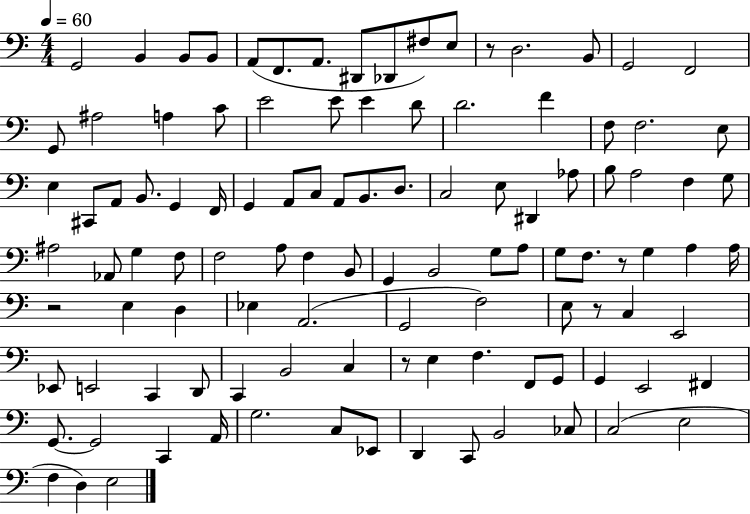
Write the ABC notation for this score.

X:1
T:
M:4/4
L:1/8
Q:1/4=60
K:C clef=bass
G,,4 B,,2 B,, B,, | (A,, F,,3/2 A,,3/2 ^D,, _D,, ^F,) E, | z D,6 B,, | G,,4 F,,4 |
G,, ^A,4 =A,2 C | E4 E E2 D | D6 F2 | F, F,6 E, |
E,2 ^C,, A,, B,,3/2 G,,2 F,,/2 | G,,2 A,, C, A,, B,,3/2 D,3/2 | C,4 E, ^D,,2 _A, | B, A,4 F,2 G, |
^A,4 _A,, G,2 F, | F,4 A, F,2 B,, | G,,2 B,,4 G, A, | G, F,3/2 z G,2 A,2 A,/2 |
z4 E,2 D,2 | _E,2 (A,,6 | G,,4 F,4) | E, z C,2 E,,4 |
_E,, =E,,4 C,,2 D,, | C,,2 B,,4 C,2 | z E,2 F,3 F,, G,, | G,,2 E,,4 ^F,,2 |
G,,3/2- G,,4 C,,2 A,,/2 | G,6 C, _E,, | D,,2 C,, B,,4 _C, | (C,4 E,4 |
F,2 D,2) E,4 |]